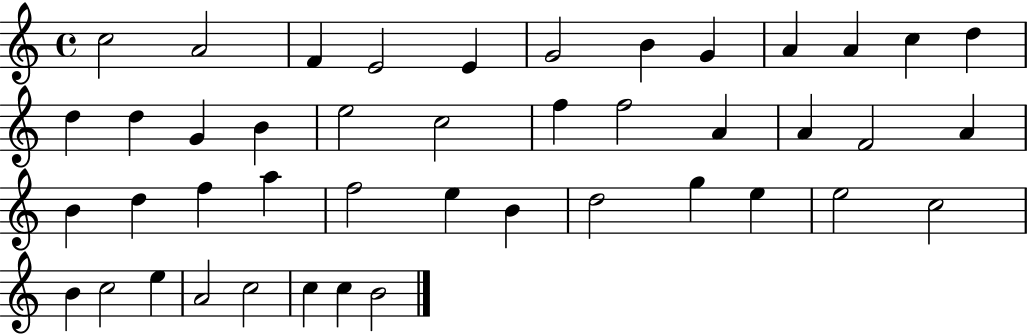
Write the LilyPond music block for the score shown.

{
  \clef treble
  \time 4/4
  \defaultTimeSignature
  \key c \major
  c''2 a'2 | f'4 e'2 e'4 | g'2 b'4 g'4 | a'4 a'4 c''4 d''4 | \break d''4 d''4 g'4 b'4 | e''2 c''2 | f''4 f''2 a'4 | a'4 f'2 a'4 | \break b'4 d''4 f''4 a''4 | f''2 e''4 b'4 | d''2 g''4 e''4 | e''2 c''2 | \break b'4 c''2 e''4 | a'2 c''2 | c''4 c''4 b'2 | \bar "|."
}